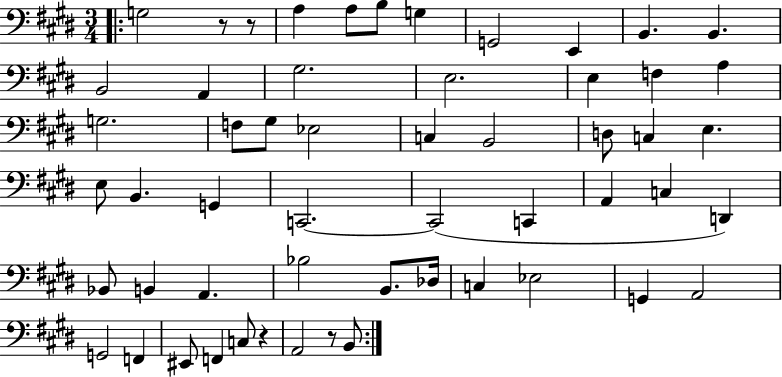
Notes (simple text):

G3/h R/e R/e A3/q A3/e B3/e G3/q G2/h E2/q B2/q. B2/q. B2/h A2/q G#3/h. E3/h. E3/q F3/q A3/q G3/h. F3/e G#3/e Eb3/h C3/q B2/h D3/e C3/q E3/q. E3/e B2/q. G2/q C2/h. C2/h C2/q A2/q C3/q D2/q Bb2/e B2/q A2/q. Bb3/h B2/e. Db3/s C3/q Eb3/h G2/q A2/h G2/h F2/q E#2/e F2/q C3/e R/q A2/h R/e B2/e